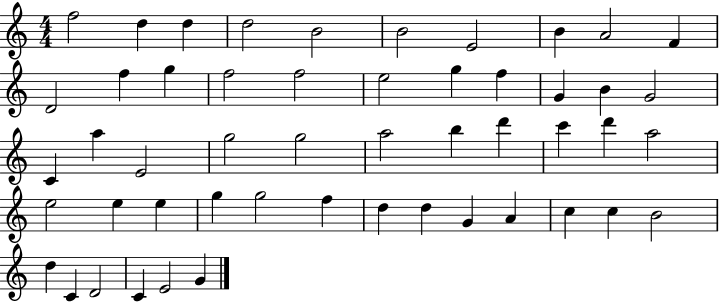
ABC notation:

X:1
T:
M:4/4
L:1/8
K:C
f4 d2 d2 | d4 B4 | B4 E4 | B2 A4 F2 |
D4 f2 g2 | f4 f4 | e4 g2 f2 | G2 B2 G4 |
C2 a2 E4 | g4 g4 | a4 b2 d'2 | c'2 d'2 a4 |
e4 e2 e2 | g2 g4 f2 | d2 d2 G2 A2 | c2 c2 B4 |
d2 C2 D4 | C2 E4 G2 |]